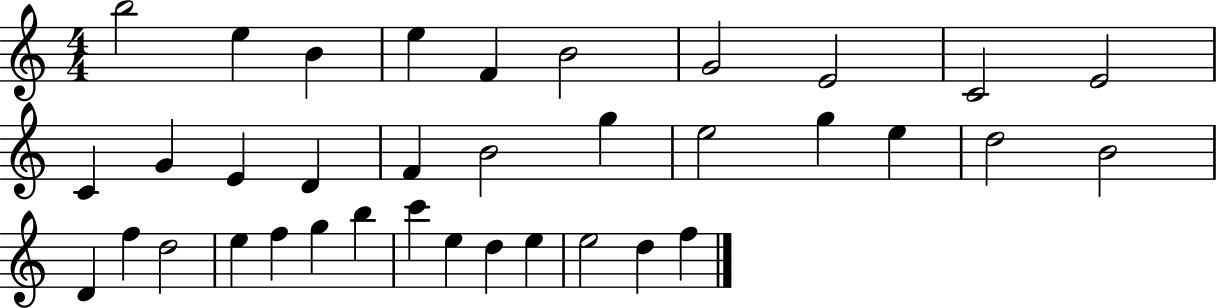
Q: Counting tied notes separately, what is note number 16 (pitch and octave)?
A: B4